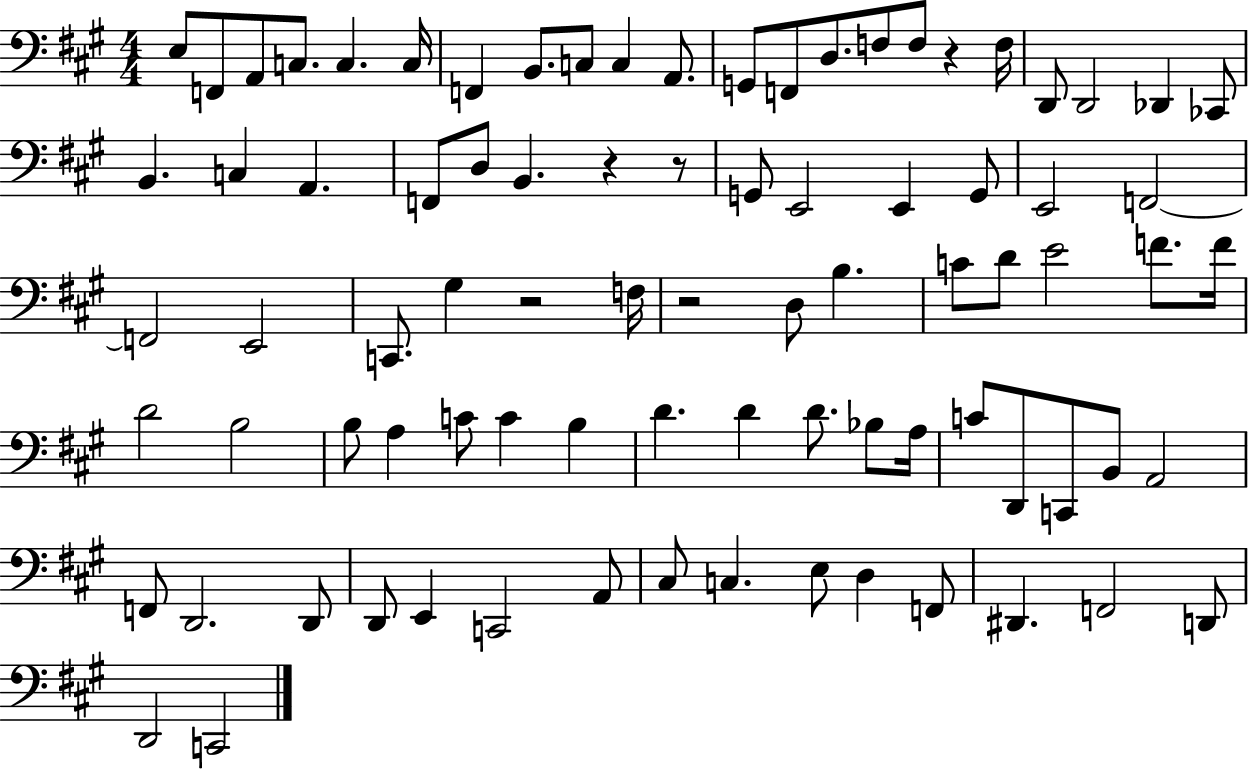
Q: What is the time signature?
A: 4/4